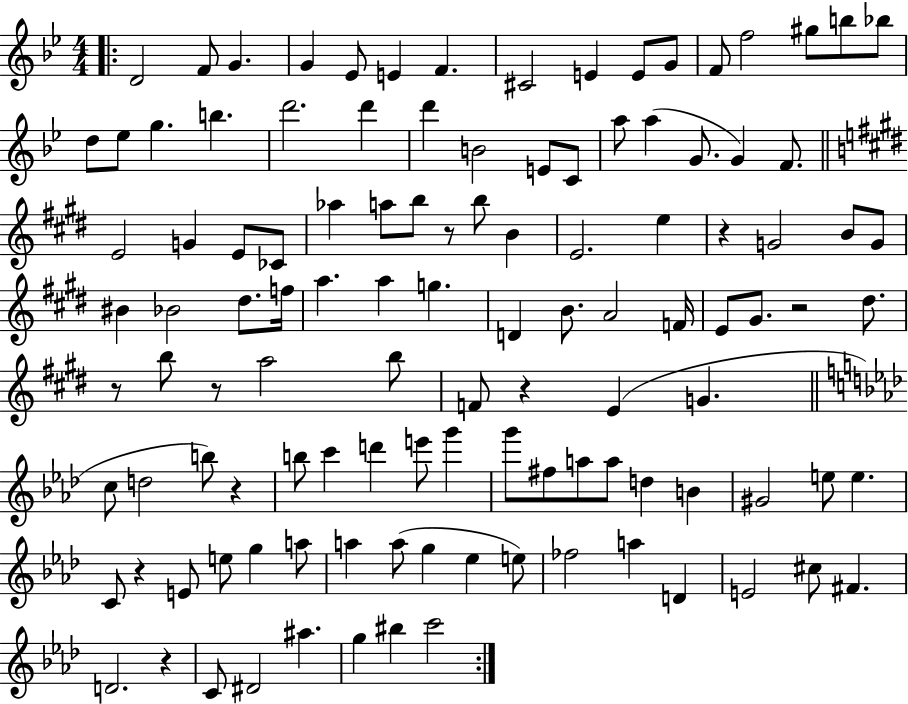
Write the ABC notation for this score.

X:1
T:
M:4/4
L:1/8
K:Bb
|: D4 F G3 | G2 E =E2 F3 | ^C4 =E2 =E G | F f4 ^g =b _b |
d e g3 =b3 | d'6 d'2 | d'2 =B4 =E C | a (a2 G3/2 G2) F3/2 ||
K:E
E4 =G2 E _C | _a2 =a b z b B2 | E6 e2 | z2 =G4 B =G |
^B2 _B4 d3/2 =f/2 | a3 a2 =g3 | =D2 B3/2 A4 =F/2 | E G3/2 z4 d3/2 |
z b z a4 b | =F z2 (E2 =G3 ||
K:Ab
c =d4 =b) z2 | =b c'2 =d'2 =e' g'2 | g' ^f =a =a =d2 =B2 | ^G4 =e =e3 |
C z2 =E =e g2 =a | =a2 (=a g2 e2 =e) | _f4 =a2 =D2 | =E4 ^c ^F3 |
=D6 z2 | C ^D4 ^a3 | g2 ^b2 c'4 :|